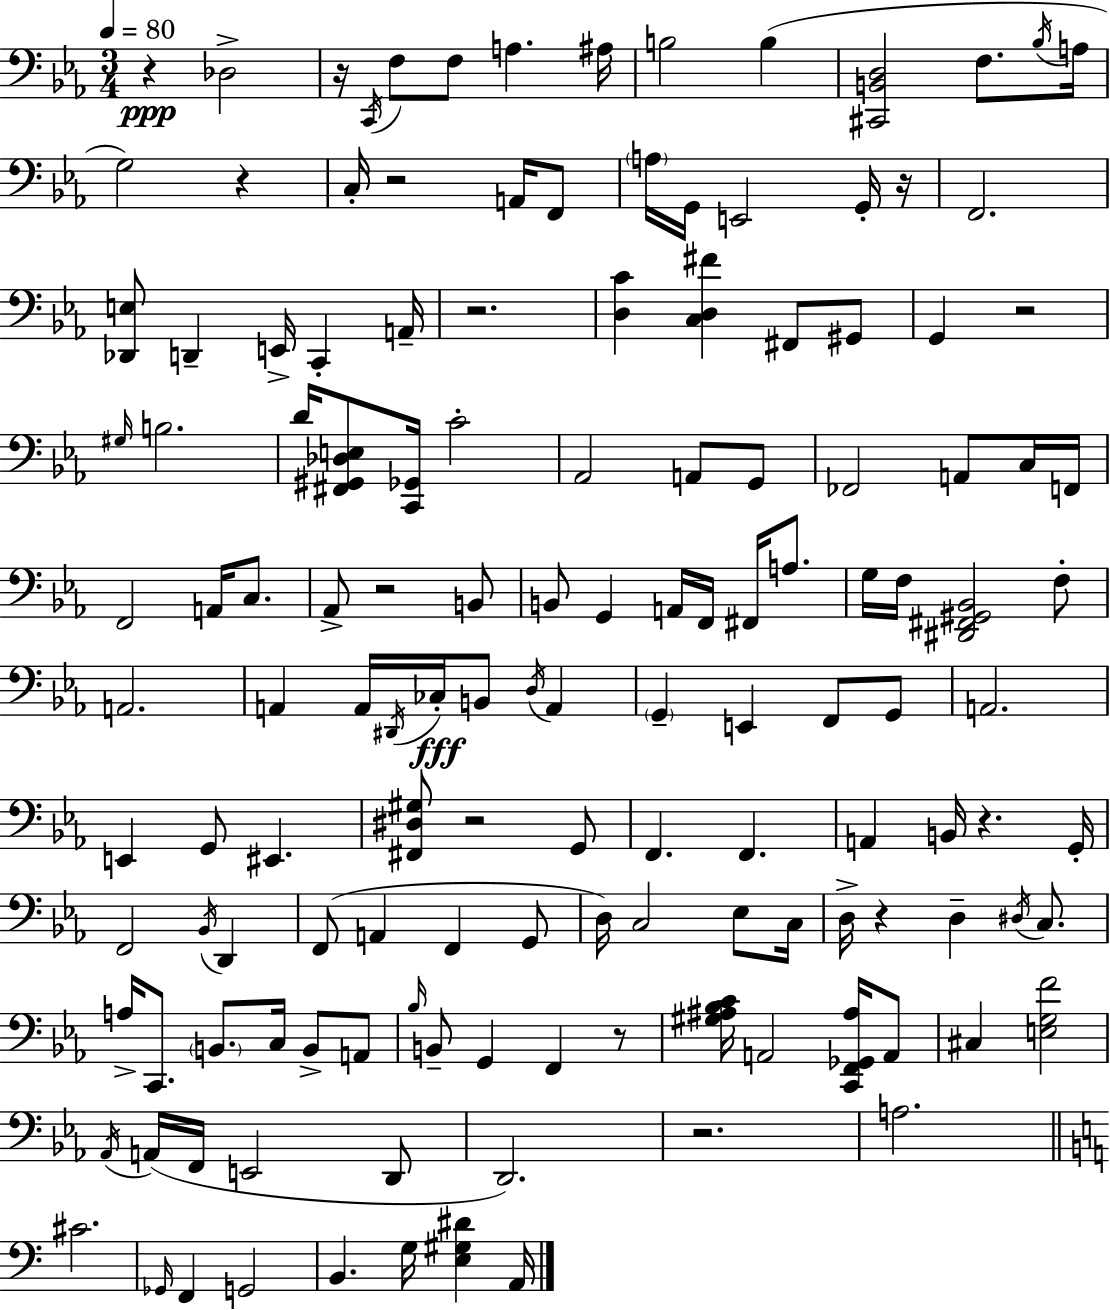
X:1
T:
M:3/4
L:1/8
Q:1/4=80
K:Cm clef=bass
!ppp!z2 !accent!_D,4 | z/2 {/C,,/2} F, F, =A,3 ^A,/2 | =B,4 (=B,2 | [^C,,=B,,D,]4 F,3/2 {/_B,/2} =A,/2 |
G,4) z2 | .C,/2 z4 =A,,/2 F,, | =A,/2 G,,/2 =E,,4 .G,,/2 z/2 | F,,6 |
[_D,,=E,] !tenuto!=D,,2 !accent!=E,,/2 .C,,2 !tenuto!=A,,/2 | z6 | [D,C]2 [C,D,^F]2 ^F,, ^G,, | G,,2 z4 |
{^G,/2} =B,6 | D/2 [^F,,^G,,_D,=E,] [C,,_G,,]/2 .C4 | A,,4 =A,, G,, | _F,,4 =A,, C,/2 =F,,/2 |
F,,4 =A,,/2 C,3/2 | !accent!A,, z4 =B,, | =B,, G,,2 =A,,/2 F,,/2 ^F,,/2 =A,3/2 | G,/2 F,/2 [^D,,^F,,^G,,B,,]4 .=F, |
=A,,6 | =A,,2 =A,,/2 {/^D,,/2} !fff!._C,/2 =B,, {/=D,/2} =A,,2 | !tenuto!G,,2 =E,,2 F,, G,, | =A,,6 |
=E,,2 G,, ^E,,3 | [^F,,^D,^G,] z4 =G,, | F,,3 F,,3 | =A,,2 =B,,/2 z3 .G,,/2 |
F,,4 {/B,,/2} D,,2 | (F,, =A,,2 F,,2 G,, | D,/2) C,4 E, C,/2 | !accent!D,/2 z2 !tenuto!D,2 {/^D,/2} C,3/2 |
!accent!=A,/2 C,,3/2 =B,,3/2 C,/2 !accent!=B,, =A,, | {B,/2} !tenuto!=B,, G,,2 F,,2 z | [^G,^A,B,C]/2 =A,,4 [C,,F,,_G,,^A,]/2 =A,, | ^C,2 [=E,G,F]4 |
{/A,,/2} (=A,,/2 F,,/2 =E,,4 D,, | D,,6) | z6 | =A,6 ||
K:Am clef=bass
^C6 | {_G,,/2} F,,2 =G,,4 | B,,3 G,/2 [E,^G,^D]2 A,,/2 |]